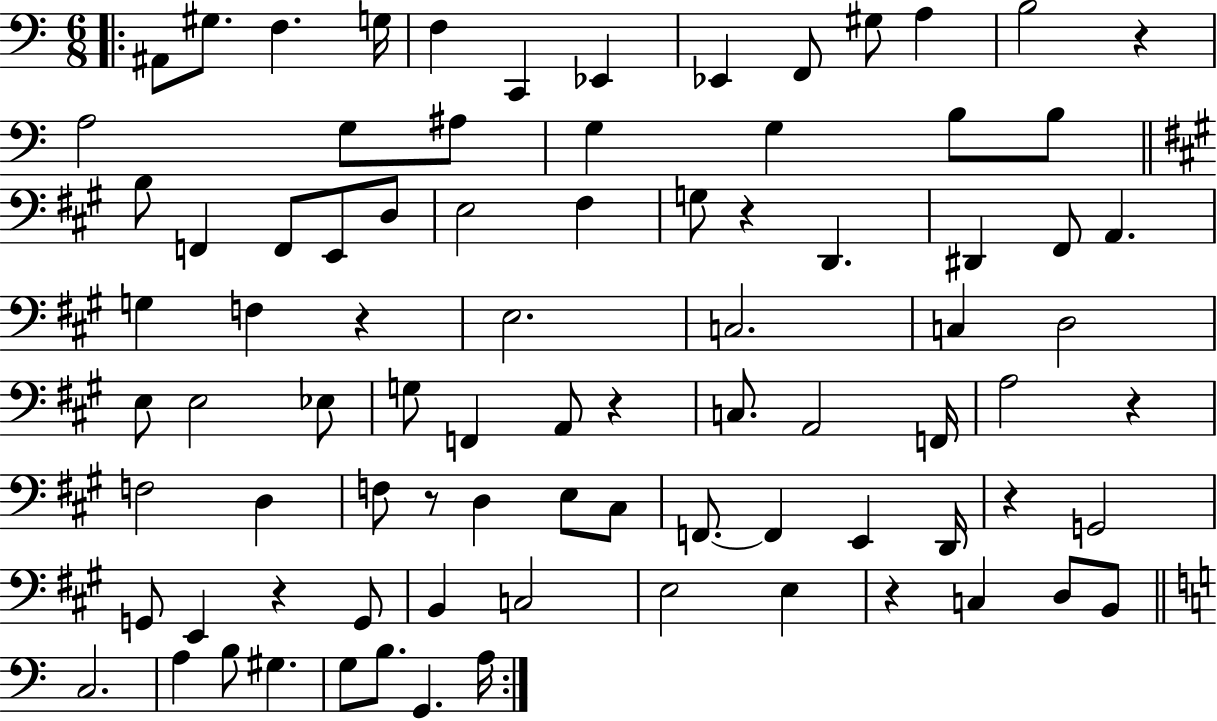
{
  \clef bass
  \numericTimeSignature
  \time 6/8
  \key c \major
  \repeat volta 2 { \bar ".|:" ais,8 gis8. f4. g16 | f4 c,4 ees,4 | ees,4 f,8 gis8 a4 | b2 r4 | \break a2 g8 ais8 | g4 g4 b8 b8 | \bar "||" \break \key a \major b8 f,4 f,8 e,8 d8 | e2 fis4 | g8 r4 d,4. | dis,4 fis,8 a,4. | \break g4 f4 r4 | e2. | c2. | c4 d2 | \break e8 e2 ees8 | g8 f,4 a,8 r4 | c8. a,2 f,16 | a2 r4 | \break f2 d4 | f8 r8 d4 e8 cis8 | f,8.~ f,4 e,4 d,16 | r4 g,2 | \break g,8 e,4 r4 g,8 | b,4 c2 | e2 e4 | r4 c4 d8 b,8 | \break \bar "||" \break \key c \major c2. | a4 b8 gis4. | g8 b8. g,4. a16 | }
}